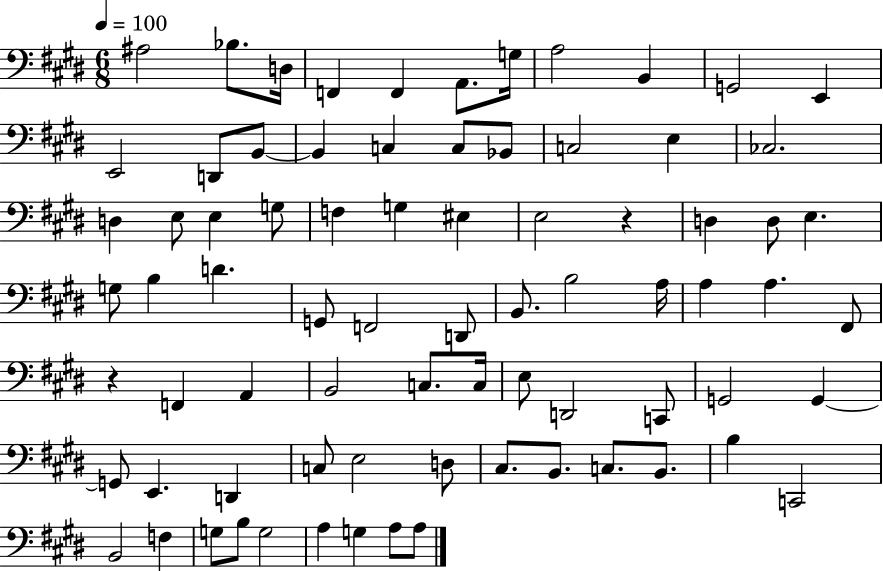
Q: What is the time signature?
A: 6/8